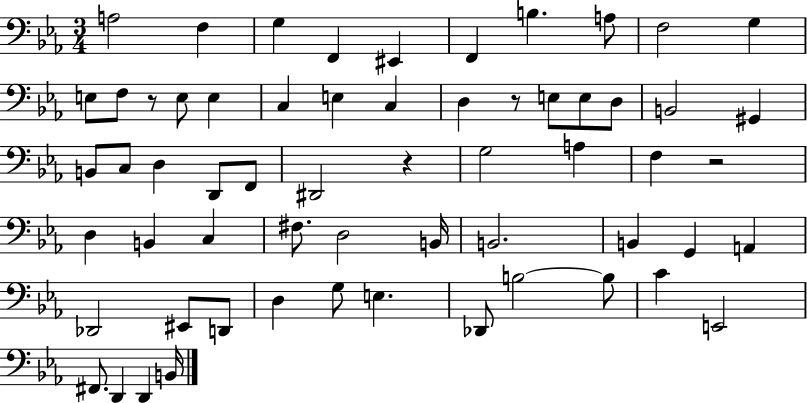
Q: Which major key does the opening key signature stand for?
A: Eb major